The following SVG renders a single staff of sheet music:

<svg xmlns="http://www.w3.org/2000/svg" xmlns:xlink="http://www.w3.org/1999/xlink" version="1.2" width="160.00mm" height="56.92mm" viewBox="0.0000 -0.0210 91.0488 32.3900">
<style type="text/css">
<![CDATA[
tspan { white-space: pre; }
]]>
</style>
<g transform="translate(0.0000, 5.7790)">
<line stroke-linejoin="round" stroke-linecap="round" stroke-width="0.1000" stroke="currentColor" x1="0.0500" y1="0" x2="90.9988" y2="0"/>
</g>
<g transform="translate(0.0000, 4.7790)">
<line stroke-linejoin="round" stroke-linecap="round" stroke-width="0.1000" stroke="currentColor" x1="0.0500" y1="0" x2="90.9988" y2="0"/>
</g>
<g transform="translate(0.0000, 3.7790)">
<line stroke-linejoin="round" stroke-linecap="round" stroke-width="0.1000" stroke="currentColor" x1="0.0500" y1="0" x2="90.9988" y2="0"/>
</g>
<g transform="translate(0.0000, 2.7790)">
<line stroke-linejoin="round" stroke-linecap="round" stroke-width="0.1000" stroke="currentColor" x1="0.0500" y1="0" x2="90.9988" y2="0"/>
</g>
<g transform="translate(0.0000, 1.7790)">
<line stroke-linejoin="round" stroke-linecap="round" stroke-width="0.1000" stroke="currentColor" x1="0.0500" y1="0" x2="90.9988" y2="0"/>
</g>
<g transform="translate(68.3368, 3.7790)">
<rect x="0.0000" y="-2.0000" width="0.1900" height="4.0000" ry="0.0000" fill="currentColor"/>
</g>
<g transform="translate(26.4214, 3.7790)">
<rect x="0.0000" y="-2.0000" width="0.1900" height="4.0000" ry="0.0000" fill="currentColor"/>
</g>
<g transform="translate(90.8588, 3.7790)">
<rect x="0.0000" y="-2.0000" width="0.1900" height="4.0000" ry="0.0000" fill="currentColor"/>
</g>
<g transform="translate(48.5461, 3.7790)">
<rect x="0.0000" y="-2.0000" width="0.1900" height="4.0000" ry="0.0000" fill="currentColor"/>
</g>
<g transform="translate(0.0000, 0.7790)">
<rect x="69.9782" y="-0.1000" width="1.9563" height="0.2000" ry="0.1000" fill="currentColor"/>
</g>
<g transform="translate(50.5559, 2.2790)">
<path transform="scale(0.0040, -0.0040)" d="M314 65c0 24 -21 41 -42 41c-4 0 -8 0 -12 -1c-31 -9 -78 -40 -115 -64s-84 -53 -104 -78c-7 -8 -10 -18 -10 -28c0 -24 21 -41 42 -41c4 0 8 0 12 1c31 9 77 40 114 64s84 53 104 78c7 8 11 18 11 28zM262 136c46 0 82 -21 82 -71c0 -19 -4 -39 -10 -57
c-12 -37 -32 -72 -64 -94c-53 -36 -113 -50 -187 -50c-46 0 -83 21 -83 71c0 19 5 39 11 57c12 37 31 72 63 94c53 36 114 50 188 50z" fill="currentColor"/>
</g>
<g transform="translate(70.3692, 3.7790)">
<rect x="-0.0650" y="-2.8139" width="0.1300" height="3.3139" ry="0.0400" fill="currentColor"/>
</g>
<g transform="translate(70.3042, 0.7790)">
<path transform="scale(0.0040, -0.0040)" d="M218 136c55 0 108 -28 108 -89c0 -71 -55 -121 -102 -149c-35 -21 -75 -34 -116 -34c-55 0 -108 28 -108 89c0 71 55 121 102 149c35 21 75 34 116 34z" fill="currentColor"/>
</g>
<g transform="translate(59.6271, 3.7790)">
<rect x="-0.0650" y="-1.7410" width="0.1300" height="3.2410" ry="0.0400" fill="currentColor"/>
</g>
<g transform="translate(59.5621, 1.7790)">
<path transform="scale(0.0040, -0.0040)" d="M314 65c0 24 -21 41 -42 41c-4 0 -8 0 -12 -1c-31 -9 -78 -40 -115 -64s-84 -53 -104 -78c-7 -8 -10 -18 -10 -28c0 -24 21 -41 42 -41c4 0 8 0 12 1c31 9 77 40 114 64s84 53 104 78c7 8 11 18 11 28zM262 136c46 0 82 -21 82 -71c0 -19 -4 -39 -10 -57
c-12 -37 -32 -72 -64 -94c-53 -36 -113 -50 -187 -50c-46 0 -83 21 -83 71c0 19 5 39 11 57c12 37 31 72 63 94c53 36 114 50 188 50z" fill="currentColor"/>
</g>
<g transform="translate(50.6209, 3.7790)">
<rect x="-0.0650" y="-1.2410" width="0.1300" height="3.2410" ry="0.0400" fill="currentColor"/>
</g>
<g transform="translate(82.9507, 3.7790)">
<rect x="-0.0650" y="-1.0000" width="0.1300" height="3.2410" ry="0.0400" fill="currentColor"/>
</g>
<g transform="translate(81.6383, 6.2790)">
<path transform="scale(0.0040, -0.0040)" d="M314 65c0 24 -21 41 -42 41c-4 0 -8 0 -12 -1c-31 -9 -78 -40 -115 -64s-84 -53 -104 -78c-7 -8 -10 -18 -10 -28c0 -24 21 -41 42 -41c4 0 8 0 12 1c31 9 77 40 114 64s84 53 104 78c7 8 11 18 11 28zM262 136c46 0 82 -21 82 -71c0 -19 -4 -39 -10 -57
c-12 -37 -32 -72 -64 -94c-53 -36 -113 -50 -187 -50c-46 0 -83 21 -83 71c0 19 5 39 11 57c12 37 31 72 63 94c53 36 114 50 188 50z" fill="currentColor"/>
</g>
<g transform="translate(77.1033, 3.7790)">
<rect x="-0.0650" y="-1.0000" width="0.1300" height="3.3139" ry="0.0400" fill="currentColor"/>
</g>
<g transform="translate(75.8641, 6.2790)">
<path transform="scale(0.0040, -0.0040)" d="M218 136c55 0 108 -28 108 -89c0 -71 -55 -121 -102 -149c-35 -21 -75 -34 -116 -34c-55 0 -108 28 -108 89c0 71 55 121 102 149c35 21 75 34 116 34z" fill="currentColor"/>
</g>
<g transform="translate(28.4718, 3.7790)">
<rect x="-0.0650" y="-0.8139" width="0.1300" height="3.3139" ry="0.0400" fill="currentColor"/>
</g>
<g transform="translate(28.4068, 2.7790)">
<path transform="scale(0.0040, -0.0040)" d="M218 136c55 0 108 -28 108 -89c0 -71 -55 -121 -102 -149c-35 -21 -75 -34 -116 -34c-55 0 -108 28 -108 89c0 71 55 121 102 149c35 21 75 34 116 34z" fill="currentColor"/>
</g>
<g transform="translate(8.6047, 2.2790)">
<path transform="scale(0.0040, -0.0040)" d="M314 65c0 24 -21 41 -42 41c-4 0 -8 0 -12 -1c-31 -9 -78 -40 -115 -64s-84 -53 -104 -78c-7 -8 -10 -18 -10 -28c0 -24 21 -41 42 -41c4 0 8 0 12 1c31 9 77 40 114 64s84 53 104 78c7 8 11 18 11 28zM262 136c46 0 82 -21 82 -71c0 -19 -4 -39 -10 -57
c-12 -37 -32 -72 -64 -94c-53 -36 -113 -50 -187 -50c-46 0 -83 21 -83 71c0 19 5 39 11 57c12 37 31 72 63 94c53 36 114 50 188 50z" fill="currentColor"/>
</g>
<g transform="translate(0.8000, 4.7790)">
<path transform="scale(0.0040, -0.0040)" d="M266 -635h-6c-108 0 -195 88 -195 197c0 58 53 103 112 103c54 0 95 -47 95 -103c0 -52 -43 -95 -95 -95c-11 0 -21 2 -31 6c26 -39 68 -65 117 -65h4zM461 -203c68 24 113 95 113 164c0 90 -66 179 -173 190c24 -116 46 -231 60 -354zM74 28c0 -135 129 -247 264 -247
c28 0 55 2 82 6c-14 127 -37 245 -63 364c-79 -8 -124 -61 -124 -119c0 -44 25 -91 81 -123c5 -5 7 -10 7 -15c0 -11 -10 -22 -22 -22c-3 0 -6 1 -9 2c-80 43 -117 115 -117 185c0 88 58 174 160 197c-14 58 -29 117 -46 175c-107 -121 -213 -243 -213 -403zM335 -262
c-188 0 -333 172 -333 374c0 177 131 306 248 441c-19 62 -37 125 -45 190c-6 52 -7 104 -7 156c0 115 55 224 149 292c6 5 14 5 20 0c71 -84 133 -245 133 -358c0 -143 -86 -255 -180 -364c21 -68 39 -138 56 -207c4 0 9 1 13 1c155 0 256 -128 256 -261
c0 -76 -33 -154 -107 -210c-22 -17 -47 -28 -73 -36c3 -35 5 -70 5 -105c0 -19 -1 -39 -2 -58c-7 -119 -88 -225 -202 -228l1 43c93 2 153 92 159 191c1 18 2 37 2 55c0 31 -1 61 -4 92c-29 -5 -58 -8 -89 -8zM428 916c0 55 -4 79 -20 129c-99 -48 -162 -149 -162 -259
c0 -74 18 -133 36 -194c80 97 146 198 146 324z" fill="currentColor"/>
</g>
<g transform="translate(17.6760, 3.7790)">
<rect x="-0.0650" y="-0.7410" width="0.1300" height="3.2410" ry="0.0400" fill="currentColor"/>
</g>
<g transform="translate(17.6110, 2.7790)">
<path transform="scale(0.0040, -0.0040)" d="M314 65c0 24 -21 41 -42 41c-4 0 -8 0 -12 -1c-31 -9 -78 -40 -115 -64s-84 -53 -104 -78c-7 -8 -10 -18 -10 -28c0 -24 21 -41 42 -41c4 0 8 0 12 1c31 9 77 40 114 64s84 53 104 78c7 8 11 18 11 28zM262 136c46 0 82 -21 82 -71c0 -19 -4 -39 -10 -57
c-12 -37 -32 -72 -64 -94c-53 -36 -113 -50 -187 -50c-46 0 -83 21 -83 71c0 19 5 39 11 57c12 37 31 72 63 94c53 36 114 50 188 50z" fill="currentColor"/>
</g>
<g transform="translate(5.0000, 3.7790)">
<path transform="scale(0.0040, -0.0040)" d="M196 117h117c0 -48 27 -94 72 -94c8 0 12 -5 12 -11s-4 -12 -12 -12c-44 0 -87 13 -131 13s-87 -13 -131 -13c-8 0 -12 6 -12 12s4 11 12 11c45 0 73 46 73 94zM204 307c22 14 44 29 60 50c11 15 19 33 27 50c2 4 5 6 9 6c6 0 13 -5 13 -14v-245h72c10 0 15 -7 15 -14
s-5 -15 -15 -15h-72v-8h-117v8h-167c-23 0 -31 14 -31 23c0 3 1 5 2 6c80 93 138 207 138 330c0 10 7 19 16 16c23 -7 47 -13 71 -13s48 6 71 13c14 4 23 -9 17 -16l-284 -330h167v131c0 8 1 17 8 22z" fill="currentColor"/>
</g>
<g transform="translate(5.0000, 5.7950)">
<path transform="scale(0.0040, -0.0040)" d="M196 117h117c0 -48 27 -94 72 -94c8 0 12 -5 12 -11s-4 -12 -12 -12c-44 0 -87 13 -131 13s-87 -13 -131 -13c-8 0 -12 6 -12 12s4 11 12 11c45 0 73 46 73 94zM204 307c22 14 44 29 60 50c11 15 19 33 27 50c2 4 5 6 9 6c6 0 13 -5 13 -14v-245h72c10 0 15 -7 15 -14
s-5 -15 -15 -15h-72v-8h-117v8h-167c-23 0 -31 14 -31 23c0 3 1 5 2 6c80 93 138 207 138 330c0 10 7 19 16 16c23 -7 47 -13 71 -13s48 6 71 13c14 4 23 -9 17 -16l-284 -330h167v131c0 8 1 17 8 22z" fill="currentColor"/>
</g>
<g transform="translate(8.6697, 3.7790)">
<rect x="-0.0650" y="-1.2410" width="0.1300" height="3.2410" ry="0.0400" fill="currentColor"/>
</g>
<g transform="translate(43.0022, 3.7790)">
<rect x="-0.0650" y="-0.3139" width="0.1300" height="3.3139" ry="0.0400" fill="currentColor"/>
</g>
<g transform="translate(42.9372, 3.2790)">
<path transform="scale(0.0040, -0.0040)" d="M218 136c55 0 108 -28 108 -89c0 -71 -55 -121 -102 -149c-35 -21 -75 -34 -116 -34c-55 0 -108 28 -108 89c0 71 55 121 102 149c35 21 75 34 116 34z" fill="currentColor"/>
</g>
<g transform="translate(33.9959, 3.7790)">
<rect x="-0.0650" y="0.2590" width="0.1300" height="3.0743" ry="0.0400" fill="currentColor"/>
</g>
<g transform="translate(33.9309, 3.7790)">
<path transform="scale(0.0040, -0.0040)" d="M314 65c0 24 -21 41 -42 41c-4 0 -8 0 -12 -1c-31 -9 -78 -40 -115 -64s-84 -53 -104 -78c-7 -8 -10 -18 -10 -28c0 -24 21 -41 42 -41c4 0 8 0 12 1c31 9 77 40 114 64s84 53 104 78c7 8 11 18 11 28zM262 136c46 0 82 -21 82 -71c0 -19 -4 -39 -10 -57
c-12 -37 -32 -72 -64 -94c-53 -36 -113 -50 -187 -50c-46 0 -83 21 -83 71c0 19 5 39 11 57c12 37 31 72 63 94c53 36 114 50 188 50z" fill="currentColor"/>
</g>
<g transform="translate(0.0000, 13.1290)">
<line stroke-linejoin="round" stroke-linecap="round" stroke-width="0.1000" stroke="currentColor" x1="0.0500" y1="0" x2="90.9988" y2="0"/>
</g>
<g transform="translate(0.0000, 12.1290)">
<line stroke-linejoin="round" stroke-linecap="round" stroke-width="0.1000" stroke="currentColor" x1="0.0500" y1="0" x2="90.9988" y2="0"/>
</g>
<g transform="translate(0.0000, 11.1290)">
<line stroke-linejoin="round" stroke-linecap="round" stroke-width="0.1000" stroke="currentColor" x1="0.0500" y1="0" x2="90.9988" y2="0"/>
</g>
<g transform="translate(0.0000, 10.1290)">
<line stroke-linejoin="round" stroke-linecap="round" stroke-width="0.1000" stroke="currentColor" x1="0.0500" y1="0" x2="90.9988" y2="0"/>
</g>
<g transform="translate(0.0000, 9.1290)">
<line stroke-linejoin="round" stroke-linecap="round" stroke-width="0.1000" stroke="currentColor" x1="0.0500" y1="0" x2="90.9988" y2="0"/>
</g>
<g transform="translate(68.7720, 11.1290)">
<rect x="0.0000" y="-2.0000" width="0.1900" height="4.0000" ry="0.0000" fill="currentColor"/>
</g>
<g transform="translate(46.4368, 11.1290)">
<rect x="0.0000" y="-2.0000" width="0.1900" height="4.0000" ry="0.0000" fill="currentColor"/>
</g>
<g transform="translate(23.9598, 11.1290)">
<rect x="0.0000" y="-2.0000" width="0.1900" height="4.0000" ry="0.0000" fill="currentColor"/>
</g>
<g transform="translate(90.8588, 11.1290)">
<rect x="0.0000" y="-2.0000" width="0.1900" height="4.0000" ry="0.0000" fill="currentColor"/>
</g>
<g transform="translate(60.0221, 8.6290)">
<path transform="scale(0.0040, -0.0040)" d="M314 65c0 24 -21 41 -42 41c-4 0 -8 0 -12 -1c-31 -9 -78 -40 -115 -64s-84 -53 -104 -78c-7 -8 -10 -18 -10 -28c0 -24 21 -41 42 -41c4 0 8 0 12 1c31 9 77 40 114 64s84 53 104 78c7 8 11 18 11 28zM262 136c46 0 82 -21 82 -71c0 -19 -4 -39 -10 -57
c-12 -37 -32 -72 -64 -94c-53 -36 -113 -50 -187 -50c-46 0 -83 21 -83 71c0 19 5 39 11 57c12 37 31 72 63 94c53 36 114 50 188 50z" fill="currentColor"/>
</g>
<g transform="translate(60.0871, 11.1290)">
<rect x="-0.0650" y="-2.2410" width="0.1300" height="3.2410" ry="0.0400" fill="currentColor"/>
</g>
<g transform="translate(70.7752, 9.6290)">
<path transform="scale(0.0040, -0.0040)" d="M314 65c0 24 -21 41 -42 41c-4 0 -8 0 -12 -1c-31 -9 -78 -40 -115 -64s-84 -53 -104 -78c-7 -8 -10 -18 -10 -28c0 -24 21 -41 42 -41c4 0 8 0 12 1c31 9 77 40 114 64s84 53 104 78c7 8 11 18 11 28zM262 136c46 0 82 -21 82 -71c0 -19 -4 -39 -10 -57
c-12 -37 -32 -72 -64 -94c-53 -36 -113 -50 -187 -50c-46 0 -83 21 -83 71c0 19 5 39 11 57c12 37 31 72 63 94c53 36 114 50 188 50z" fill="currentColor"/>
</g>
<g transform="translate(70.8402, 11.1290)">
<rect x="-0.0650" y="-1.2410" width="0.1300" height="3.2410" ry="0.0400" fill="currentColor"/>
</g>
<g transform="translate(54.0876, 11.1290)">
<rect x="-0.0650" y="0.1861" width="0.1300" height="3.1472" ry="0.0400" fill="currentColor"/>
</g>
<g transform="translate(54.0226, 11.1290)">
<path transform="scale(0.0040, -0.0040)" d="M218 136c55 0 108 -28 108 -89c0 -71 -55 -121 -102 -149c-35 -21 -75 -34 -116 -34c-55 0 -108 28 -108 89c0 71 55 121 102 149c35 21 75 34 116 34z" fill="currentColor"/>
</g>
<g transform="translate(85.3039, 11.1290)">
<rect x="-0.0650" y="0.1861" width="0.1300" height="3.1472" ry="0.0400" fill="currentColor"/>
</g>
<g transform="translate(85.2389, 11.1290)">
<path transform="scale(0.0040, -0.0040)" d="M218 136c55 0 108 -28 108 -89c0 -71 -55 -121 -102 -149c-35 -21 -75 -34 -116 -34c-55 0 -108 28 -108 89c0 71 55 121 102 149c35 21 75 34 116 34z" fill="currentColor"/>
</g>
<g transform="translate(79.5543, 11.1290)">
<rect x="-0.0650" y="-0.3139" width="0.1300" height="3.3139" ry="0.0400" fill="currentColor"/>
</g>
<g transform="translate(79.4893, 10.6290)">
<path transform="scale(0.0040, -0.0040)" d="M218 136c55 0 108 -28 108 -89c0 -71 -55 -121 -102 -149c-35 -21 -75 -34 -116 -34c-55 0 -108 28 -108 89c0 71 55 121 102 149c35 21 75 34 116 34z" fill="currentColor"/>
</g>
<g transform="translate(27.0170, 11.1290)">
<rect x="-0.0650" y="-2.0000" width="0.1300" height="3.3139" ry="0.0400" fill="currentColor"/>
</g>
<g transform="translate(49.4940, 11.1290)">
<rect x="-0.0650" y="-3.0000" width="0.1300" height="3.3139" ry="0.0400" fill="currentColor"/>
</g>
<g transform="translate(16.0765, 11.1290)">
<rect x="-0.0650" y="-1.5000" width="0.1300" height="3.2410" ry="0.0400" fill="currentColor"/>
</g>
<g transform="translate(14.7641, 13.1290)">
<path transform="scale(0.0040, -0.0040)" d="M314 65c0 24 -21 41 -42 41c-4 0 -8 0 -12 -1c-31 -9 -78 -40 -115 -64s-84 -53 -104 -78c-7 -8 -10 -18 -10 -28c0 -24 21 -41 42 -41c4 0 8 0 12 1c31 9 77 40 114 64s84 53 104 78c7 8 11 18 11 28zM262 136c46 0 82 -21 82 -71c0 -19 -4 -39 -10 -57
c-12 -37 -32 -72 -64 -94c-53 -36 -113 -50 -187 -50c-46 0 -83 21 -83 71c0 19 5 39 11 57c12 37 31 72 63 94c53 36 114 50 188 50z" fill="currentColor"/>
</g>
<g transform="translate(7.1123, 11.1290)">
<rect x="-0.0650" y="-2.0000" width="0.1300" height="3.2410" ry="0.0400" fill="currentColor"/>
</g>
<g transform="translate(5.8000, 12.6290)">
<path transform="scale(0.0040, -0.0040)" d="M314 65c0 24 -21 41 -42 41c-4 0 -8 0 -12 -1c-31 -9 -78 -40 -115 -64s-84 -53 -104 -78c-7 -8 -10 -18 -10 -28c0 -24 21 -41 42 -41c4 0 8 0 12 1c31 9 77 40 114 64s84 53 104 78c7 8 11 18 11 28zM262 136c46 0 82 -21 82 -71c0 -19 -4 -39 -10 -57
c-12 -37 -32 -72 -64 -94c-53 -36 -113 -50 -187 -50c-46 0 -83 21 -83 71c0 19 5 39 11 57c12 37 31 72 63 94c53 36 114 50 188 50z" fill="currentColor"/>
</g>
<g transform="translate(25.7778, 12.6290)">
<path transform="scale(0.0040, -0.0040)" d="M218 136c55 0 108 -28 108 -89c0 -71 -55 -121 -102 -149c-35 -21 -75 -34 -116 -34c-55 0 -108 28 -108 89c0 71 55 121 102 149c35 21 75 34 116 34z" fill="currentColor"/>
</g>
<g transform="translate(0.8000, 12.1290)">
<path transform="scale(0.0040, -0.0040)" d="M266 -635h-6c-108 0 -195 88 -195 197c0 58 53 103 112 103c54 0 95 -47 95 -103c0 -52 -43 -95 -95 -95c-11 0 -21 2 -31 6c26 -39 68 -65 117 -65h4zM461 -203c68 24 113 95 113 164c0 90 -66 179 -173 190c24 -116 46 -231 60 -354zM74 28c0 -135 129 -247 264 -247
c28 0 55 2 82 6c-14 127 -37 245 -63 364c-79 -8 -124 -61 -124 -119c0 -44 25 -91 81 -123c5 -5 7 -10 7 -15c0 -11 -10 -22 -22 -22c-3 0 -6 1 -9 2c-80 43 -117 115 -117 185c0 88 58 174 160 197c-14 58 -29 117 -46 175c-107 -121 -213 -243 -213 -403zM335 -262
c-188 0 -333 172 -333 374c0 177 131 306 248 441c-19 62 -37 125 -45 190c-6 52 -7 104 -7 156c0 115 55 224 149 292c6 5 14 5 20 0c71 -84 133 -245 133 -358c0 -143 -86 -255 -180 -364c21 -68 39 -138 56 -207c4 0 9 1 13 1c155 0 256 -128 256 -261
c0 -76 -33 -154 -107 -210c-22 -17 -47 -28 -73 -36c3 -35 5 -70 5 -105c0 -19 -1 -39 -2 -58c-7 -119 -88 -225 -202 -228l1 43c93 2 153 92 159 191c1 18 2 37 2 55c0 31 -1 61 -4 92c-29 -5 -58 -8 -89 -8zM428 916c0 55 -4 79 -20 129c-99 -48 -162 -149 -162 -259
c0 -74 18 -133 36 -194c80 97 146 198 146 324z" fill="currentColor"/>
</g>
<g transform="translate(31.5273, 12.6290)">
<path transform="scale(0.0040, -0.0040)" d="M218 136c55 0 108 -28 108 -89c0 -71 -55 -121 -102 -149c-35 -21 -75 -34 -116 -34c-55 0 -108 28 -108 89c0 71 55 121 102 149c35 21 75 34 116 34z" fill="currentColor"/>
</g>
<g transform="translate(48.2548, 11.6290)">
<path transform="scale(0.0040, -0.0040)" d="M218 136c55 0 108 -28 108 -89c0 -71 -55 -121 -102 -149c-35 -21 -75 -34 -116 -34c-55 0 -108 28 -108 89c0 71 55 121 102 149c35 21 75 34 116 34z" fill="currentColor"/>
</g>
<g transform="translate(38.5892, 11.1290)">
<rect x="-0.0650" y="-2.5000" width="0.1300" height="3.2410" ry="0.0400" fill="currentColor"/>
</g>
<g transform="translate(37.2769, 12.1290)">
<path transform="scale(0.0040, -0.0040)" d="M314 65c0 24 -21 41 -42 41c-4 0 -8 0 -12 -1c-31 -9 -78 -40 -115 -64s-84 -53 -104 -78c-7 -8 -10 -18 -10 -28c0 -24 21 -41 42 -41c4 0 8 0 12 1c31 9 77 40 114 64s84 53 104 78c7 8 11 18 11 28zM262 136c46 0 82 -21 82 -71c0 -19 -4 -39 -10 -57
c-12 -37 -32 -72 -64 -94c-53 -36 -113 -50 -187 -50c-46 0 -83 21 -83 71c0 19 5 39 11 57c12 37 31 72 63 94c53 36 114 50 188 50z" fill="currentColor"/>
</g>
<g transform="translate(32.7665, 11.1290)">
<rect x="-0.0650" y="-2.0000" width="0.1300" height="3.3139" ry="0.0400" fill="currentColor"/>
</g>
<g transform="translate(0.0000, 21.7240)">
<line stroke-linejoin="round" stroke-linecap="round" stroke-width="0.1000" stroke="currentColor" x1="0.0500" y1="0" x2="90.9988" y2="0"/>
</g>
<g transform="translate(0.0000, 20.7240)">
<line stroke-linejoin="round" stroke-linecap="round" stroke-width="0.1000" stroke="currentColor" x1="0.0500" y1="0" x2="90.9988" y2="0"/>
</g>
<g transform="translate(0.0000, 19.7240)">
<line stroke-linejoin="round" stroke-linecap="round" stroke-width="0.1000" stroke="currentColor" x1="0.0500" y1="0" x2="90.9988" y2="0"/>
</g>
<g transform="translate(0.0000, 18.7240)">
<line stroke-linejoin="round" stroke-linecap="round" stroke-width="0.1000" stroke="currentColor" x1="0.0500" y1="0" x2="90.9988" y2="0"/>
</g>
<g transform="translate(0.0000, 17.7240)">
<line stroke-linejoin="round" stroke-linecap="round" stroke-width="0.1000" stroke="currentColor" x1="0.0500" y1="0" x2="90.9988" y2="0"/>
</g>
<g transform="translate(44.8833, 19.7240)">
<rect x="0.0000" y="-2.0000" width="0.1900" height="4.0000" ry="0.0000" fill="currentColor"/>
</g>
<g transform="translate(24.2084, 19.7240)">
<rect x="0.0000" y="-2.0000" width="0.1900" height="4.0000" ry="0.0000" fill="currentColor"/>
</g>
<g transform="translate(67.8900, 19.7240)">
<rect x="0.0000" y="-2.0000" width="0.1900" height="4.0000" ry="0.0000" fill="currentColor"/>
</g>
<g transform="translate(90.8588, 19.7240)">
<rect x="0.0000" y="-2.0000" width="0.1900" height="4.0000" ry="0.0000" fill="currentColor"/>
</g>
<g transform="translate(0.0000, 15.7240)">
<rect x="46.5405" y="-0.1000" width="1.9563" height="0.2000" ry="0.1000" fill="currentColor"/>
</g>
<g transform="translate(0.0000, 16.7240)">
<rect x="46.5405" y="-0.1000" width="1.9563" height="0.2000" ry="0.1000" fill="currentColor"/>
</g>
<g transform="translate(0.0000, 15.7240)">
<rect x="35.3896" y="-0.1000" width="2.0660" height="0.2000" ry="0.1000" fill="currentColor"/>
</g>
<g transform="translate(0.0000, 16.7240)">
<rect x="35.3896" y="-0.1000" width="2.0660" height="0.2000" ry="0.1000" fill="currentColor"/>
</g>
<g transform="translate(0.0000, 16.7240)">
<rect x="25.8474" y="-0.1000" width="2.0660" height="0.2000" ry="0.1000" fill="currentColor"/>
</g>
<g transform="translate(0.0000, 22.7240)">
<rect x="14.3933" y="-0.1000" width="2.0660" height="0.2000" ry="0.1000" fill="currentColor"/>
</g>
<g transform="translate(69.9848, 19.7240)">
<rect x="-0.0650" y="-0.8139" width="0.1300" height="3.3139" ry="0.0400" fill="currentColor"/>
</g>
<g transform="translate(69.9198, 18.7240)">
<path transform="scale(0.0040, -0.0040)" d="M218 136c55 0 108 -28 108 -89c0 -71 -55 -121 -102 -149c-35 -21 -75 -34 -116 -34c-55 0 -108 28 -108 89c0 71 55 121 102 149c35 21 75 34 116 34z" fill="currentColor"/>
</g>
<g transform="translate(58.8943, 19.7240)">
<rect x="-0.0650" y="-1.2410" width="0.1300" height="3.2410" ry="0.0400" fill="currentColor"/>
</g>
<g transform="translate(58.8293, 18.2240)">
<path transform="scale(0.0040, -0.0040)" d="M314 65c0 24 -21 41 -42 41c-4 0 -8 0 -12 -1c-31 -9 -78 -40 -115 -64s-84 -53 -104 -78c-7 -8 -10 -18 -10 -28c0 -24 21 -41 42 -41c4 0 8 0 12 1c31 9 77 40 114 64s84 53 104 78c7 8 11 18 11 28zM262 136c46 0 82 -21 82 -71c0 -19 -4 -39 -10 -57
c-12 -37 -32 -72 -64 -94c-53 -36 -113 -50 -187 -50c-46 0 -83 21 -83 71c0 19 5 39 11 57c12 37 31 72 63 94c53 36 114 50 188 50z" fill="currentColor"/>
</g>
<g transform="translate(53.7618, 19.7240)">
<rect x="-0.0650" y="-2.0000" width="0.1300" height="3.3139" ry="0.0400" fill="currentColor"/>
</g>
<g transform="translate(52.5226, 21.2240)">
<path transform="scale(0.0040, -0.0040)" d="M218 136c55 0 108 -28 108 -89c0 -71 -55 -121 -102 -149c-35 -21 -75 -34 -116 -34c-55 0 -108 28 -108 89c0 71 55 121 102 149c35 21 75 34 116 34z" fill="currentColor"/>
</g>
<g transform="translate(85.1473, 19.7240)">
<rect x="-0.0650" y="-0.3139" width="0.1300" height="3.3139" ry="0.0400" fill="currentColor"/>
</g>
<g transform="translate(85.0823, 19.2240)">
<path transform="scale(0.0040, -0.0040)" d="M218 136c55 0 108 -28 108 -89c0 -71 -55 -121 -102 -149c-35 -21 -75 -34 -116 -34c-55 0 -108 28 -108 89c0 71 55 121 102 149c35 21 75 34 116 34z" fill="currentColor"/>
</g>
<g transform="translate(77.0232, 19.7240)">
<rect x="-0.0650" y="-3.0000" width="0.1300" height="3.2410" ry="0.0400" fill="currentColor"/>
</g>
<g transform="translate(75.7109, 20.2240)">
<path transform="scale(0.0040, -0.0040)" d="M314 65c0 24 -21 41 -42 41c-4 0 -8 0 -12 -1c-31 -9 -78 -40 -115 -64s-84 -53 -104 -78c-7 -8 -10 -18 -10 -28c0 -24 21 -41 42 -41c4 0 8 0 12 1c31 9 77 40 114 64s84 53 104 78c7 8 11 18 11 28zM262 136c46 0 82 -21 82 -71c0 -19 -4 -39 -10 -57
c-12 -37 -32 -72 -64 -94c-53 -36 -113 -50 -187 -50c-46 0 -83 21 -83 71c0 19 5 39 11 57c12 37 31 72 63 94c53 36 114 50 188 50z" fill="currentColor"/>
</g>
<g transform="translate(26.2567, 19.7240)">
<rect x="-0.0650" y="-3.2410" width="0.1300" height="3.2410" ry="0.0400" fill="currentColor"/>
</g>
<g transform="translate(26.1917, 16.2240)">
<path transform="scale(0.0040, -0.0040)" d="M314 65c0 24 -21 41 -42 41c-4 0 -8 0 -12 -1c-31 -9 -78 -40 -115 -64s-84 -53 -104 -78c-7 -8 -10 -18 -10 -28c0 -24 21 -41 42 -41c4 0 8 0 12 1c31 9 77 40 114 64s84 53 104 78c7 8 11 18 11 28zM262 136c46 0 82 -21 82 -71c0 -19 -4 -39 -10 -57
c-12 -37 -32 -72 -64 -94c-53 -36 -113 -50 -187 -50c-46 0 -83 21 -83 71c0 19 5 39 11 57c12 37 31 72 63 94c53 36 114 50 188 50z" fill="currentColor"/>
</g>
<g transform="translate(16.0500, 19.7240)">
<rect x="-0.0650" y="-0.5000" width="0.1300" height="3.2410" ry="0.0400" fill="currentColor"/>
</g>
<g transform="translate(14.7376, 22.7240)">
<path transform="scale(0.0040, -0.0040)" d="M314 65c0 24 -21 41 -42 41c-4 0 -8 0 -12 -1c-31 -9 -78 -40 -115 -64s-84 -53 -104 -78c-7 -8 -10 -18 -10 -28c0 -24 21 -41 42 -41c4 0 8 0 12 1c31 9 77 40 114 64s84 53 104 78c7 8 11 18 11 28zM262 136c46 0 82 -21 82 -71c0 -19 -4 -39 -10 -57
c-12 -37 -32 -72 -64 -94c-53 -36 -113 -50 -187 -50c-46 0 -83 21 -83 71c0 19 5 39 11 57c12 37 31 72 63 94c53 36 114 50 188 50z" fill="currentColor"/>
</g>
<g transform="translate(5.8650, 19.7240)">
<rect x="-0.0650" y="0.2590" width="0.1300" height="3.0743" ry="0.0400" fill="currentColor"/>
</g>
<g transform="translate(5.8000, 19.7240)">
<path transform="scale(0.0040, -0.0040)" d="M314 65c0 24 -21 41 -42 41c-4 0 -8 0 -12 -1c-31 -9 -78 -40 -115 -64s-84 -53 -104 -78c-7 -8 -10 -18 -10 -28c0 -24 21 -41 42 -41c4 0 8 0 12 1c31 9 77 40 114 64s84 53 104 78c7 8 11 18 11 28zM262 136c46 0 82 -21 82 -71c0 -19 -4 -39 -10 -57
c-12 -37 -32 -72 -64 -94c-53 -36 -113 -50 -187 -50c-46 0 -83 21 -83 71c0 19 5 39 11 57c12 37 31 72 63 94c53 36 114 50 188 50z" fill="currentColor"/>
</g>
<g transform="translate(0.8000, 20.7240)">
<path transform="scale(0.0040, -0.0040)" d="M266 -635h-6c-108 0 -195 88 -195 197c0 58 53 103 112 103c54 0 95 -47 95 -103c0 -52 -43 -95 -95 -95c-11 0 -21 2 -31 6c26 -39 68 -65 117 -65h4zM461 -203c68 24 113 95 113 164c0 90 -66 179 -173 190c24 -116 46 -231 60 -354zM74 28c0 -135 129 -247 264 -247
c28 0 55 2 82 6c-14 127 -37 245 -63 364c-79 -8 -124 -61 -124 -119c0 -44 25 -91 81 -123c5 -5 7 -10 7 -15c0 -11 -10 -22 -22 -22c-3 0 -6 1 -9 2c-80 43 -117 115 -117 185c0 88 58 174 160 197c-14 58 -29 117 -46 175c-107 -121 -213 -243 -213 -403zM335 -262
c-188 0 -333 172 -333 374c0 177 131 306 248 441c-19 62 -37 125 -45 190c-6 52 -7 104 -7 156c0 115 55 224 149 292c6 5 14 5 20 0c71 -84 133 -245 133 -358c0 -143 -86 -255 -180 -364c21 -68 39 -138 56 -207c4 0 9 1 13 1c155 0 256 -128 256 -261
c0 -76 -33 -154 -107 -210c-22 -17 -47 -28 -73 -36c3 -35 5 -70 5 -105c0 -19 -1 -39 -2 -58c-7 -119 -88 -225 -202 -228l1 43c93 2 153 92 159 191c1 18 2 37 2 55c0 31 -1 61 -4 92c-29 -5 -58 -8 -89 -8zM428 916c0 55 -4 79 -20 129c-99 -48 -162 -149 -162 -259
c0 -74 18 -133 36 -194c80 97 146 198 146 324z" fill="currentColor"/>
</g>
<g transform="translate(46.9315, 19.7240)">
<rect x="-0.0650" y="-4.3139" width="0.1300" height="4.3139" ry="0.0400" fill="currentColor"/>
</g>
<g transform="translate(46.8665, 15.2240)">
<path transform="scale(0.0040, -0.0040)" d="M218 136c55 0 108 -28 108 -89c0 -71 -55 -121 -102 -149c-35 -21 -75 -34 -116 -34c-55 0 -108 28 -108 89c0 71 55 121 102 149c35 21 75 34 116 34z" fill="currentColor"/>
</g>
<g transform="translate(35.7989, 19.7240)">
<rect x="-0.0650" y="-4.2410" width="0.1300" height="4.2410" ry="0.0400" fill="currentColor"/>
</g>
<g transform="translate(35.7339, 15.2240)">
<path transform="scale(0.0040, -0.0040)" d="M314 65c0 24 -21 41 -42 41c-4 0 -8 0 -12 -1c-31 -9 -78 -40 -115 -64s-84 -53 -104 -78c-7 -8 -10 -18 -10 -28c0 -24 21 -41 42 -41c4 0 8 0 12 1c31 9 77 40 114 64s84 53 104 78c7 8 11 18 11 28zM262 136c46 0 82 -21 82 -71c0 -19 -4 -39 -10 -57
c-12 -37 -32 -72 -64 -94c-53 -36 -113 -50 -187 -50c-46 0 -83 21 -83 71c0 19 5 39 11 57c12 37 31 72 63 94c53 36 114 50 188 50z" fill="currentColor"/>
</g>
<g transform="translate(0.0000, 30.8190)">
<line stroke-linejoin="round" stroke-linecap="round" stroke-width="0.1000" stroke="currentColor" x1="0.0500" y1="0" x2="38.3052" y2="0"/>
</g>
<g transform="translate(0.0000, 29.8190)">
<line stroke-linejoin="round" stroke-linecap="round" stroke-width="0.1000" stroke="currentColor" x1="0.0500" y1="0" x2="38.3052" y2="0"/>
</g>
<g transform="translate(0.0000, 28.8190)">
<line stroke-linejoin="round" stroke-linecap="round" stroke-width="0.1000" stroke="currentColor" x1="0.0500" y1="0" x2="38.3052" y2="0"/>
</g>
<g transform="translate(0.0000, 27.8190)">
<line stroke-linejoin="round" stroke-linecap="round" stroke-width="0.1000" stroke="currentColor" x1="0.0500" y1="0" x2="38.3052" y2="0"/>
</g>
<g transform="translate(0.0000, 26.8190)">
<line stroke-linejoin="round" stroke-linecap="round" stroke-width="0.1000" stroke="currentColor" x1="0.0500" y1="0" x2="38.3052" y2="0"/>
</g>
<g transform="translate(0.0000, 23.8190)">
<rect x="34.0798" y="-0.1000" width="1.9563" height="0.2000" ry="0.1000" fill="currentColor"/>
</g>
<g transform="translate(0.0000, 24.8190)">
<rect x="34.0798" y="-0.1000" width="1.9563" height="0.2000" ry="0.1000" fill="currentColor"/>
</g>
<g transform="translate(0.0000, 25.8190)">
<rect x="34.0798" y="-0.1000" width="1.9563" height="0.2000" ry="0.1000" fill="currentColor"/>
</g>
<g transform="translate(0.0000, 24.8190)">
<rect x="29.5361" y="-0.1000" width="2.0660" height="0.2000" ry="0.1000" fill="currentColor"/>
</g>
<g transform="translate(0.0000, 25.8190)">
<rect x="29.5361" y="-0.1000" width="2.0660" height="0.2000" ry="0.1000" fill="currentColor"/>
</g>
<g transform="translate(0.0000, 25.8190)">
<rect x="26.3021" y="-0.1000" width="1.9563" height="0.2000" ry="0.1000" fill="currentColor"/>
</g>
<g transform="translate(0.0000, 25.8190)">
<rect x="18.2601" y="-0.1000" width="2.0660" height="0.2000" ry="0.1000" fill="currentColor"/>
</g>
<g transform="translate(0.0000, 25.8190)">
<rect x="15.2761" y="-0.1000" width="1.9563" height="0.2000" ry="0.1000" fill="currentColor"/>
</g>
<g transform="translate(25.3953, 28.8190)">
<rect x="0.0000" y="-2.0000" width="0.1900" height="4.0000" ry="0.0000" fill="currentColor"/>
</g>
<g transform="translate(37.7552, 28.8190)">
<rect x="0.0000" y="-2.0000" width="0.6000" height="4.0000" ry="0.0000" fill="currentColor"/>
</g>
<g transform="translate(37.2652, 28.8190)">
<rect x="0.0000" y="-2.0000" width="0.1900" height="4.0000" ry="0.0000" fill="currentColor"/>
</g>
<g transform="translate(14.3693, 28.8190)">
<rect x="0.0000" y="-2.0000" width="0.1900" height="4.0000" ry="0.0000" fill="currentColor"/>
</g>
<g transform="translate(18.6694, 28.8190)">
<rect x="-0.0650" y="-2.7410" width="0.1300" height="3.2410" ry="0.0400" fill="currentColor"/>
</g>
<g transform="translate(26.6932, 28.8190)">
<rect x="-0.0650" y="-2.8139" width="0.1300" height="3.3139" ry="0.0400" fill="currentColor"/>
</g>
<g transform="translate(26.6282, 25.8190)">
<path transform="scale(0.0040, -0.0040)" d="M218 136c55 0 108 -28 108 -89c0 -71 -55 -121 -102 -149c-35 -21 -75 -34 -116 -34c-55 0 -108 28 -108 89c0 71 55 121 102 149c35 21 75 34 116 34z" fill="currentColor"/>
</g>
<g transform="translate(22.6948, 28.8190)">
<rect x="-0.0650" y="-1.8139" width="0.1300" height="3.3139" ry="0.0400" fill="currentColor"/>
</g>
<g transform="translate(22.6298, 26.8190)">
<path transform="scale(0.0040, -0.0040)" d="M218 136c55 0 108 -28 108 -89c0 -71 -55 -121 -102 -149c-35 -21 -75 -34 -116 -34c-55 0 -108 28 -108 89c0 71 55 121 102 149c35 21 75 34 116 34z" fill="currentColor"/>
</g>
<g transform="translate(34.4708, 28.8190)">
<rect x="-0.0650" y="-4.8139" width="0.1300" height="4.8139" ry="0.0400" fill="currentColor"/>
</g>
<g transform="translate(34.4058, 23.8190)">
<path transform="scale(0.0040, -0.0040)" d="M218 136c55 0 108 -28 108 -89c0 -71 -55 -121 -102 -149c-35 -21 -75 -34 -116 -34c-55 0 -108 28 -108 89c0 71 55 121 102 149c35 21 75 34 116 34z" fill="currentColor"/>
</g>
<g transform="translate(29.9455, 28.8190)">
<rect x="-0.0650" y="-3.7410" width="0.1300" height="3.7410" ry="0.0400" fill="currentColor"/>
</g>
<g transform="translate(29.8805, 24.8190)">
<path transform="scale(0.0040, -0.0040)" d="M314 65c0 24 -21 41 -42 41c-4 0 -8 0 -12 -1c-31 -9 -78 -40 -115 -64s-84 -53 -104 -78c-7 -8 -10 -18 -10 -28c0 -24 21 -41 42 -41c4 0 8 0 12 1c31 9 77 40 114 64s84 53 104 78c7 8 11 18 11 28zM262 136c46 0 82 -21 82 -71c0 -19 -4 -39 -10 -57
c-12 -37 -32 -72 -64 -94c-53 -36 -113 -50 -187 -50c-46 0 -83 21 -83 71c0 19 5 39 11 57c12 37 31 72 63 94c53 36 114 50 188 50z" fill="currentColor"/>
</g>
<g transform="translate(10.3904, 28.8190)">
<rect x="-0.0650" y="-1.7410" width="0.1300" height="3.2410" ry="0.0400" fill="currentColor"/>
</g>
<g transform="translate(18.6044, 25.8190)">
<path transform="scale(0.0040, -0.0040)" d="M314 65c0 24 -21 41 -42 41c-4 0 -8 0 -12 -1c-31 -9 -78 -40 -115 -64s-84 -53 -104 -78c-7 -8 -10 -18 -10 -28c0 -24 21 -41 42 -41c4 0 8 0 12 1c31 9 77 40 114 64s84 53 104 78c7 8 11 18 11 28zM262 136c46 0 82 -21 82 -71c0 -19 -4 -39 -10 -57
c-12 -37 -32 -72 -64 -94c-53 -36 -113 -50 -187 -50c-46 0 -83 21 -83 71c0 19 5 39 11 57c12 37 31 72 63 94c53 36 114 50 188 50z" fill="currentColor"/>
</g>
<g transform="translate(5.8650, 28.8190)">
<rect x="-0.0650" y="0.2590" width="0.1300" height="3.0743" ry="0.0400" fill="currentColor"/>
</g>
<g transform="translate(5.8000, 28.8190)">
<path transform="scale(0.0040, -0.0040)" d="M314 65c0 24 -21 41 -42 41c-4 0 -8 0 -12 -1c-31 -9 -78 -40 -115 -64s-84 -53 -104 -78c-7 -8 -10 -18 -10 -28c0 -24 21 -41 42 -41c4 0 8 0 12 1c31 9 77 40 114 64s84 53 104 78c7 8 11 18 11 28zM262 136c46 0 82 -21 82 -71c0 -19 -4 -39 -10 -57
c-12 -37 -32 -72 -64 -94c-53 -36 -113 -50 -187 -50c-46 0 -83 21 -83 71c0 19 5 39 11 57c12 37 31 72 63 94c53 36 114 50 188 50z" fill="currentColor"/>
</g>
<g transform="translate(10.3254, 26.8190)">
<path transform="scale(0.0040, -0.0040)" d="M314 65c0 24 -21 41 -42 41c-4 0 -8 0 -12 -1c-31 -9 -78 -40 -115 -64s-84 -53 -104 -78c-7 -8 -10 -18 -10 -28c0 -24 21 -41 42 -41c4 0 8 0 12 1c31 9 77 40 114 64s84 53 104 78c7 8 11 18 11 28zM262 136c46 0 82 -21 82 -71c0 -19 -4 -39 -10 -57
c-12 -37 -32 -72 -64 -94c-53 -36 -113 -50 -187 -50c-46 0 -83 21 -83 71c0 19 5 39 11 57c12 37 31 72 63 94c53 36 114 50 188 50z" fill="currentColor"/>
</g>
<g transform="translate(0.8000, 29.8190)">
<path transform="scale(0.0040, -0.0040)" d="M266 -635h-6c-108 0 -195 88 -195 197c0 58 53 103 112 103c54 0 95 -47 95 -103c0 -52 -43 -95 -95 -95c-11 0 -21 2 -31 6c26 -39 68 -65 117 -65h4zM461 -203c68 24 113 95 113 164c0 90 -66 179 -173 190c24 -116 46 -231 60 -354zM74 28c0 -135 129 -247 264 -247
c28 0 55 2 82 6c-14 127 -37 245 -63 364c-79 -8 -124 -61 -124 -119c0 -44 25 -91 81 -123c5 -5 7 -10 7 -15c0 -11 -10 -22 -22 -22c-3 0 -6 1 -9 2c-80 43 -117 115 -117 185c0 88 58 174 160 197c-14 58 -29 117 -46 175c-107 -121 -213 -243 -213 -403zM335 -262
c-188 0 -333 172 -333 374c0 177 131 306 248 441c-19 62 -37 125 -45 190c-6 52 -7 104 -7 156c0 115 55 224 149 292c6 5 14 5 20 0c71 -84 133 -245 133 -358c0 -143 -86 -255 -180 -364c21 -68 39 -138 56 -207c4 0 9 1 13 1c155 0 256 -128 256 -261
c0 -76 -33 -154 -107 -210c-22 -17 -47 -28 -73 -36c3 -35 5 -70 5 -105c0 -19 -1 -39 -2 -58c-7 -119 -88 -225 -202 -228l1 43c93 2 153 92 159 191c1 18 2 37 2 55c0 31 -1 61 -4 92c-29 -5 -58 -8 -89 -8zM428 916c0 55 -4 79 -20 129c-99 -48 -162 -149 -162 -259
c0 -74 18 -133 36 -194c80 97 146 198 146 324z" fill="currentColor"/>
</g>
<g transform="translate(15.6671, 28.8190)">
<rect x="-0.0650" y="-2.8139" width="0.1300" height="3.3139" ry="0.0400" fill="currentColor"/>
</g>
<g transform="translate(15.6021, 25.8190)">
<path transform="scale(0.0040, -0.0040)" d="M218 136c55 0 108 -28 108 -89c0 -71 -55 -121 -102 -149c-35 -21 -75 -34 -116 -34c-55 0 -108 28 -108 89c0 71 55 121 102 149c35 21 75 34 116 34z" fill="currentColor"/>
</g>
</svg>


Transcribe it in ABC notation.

X:1
T:
M:4/4
L:1/8
K:C
e4 d4 | d2 B4 c2 | e4 f4 | a2 D2 D4 |
F4 E4 | F2 F2 G4 | A2 B2 g4 | e4 c2 B2 |
B4 C4 | b4 d'4 | d'2 F2 e4 | d2 A4 c2 |
B4 f4 | a2 a4 f2 | a2 c'4 e'2 |]